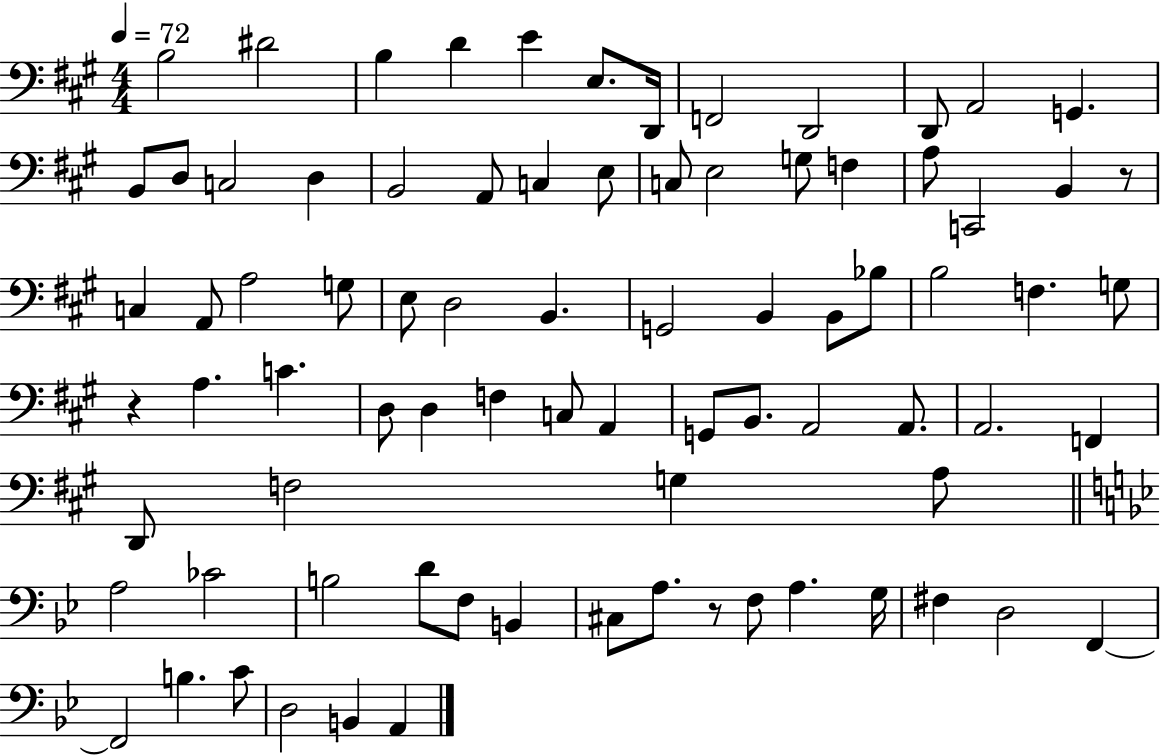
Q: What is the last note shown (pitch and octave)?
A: A2